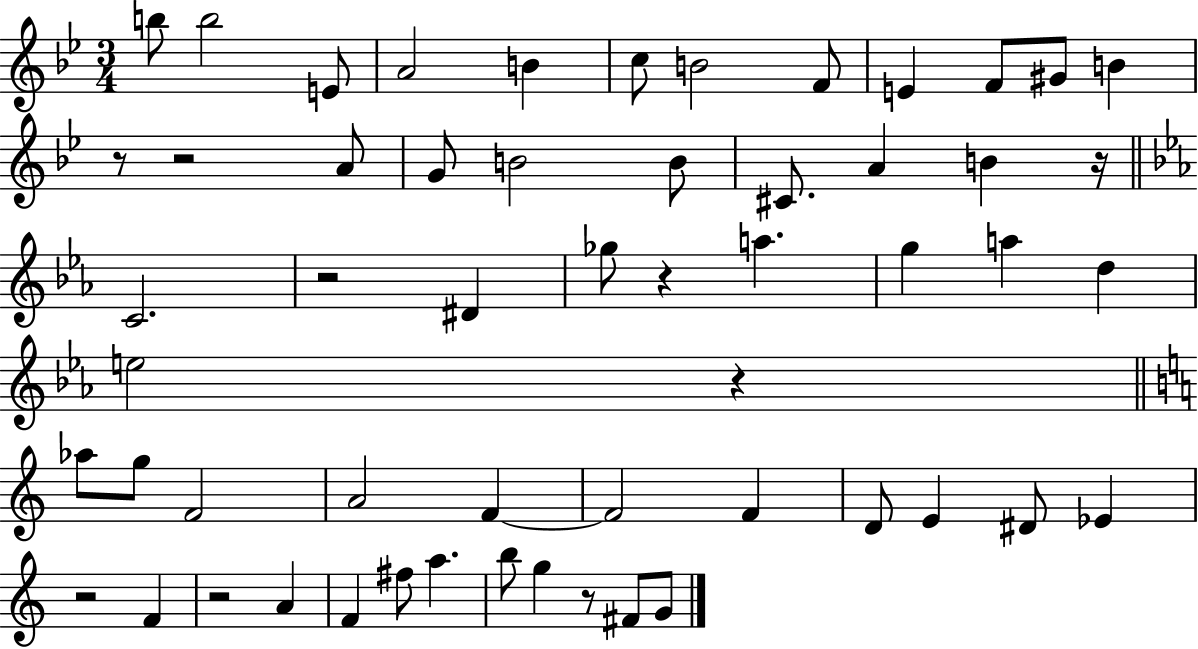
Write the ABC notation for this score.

X:1
T:
M:3/4
L:1/8
K:Bb
=b =b4 =E | A4 =B2 | c =B4 F | =E2 F ^G =B2 |
z z4 A | G =B4 =B | ^C3/2 A2 =B2 z/2 ||
K:Eb
C6 | z4 ^D2 | _g z2 =a3 | g2 =a2 d2 |
=e4 z2 ||
K:C
_a g F4 | A4 F2- | F4 F2 | D E2 ^D _E2 |
z4 F2 | z4 A2 | F2 ^f a3 | b g2 z ^F G |]